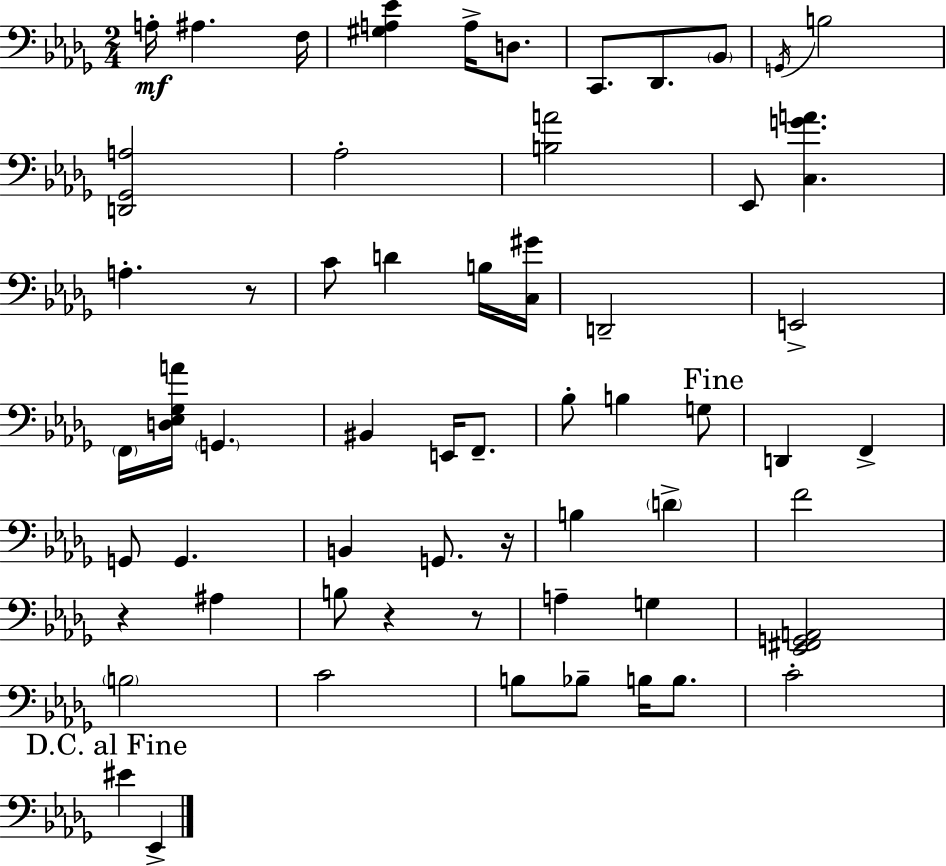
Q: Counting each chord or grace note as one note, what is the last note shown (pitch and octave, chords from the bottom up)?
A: Eb2